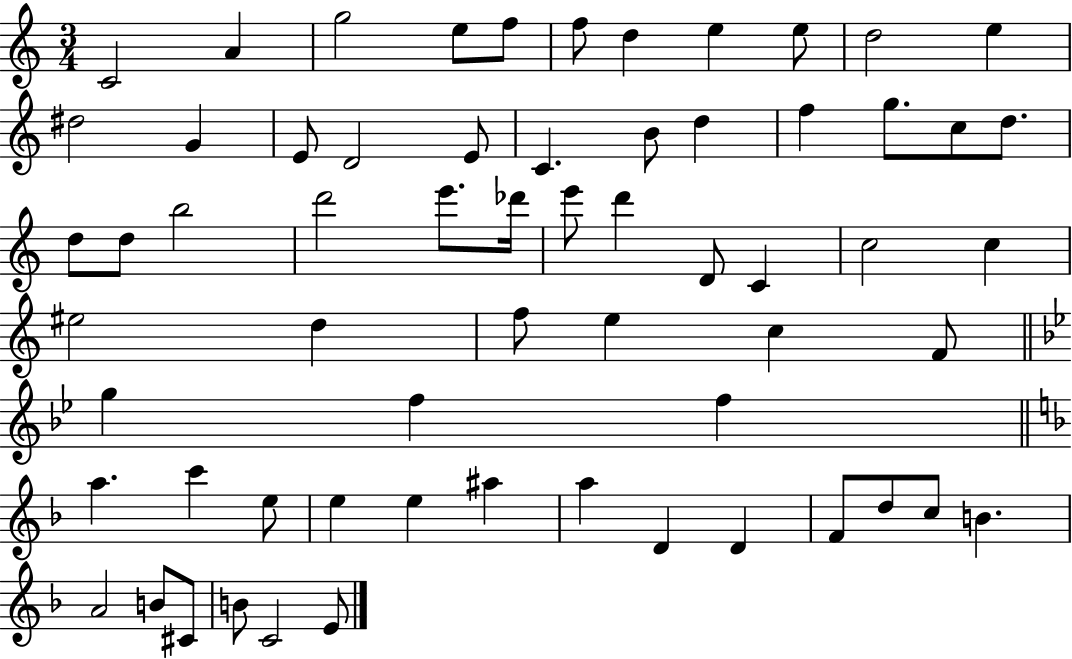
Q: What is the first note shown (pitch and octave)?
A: C4